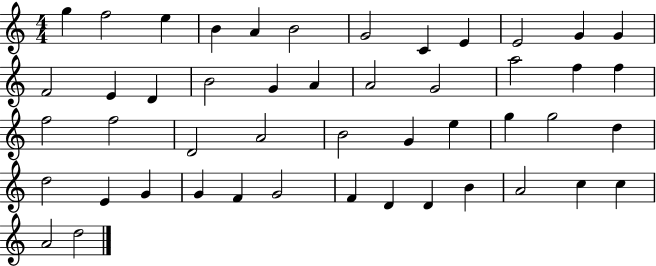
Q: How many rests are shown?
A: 0